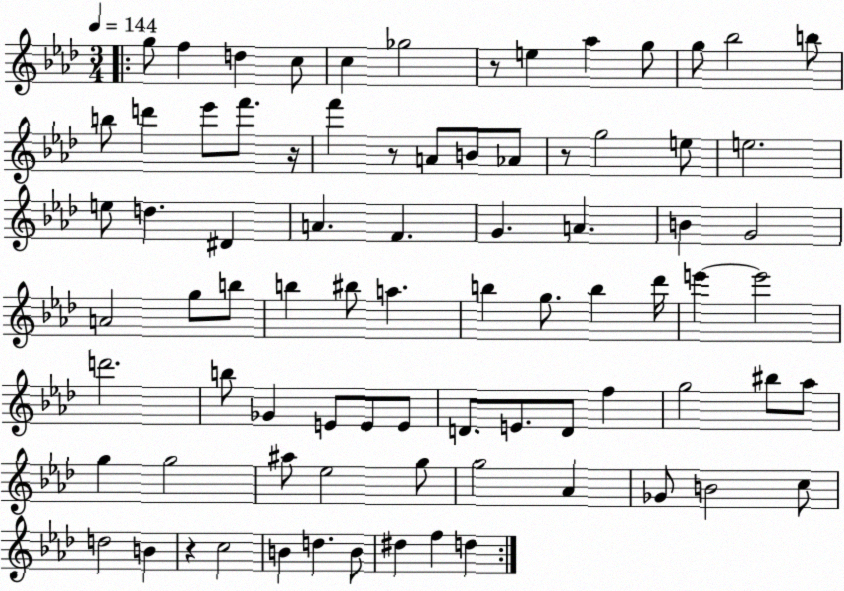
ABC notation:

X:1
T:
M:3/4
L:1/8
Q:1/4=144
K:Ab
|: g f2 =d2 c | c2 _g4 | z =e2 a2 g | g b4 =b |
=b =d'2 e' f'3/2 z/2 | f'2 z =A =B _A | z g4 =e | =e6 |
=e =d3 ^D2 | =A3 F3 | G3 =A3 | =B2 G4 |
=A4 g =b | =b2 ^b =a3 | =b2 g3/2 =b2 d'/2 | =e'2- =e'4 |
=d'6 | =b _G2 =E =E =E | =D3/2 =E3/2 =D f2 | g4 ^b a |
g2 g4 | ^a e4 g | g4 A2 | _G =B4 c |
=d4 =B2 | z2 c4 | =B2 =d3 =B | ^d2 f2 =d2 :|